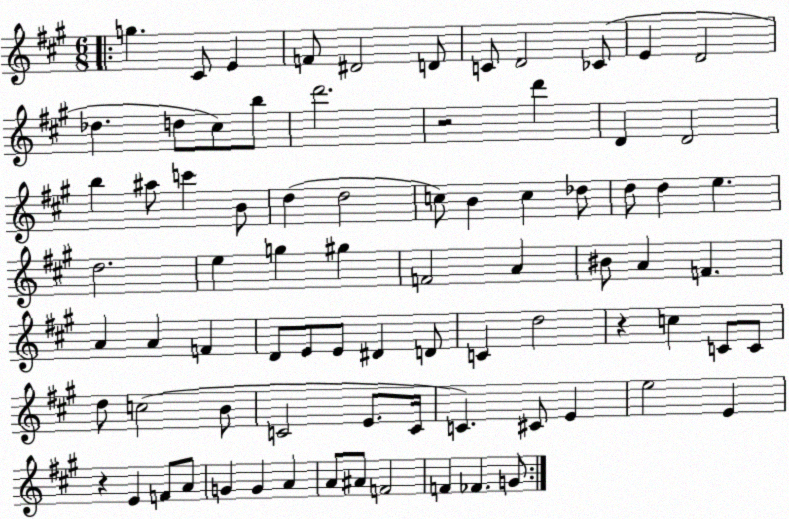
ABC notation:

X:1
T:
M:6/8
L:1/8
K:A
|: =g3 C E2 | =F ^D4 =D | =C D4 (_C | E2 D4 |
_d3 =d c) b | d'6 | z4 d'2 | D2 D4 |
b2 ^a =c'2 B | (d2 d4 | =c) B2 =c2 _d | d d2 e3 |
d6 | e2 =g2 ^g2 | =F4 A2 | ^B A2 =F3 |
A2 A2 =F2 | D E E ^D2 =D | =C2 d4 | z2 =c2 =C =C |
d (=c4 B | =C4 E3/2 =C/2 | =C3) ^C E2 | e4 E2 |
z2 E2 =F A | =G2 =G2 A2 | A ^A =F4 | =F2 _F3 =G :|